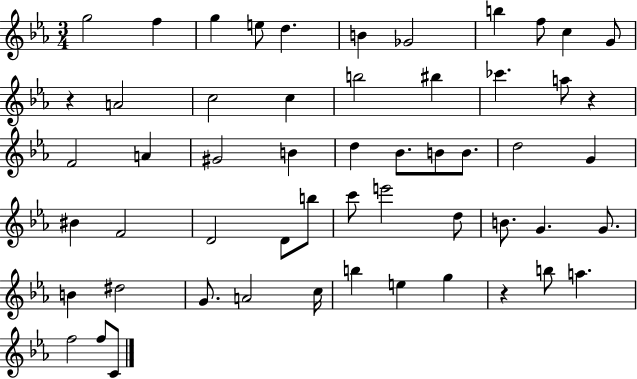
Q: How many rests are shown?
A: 3